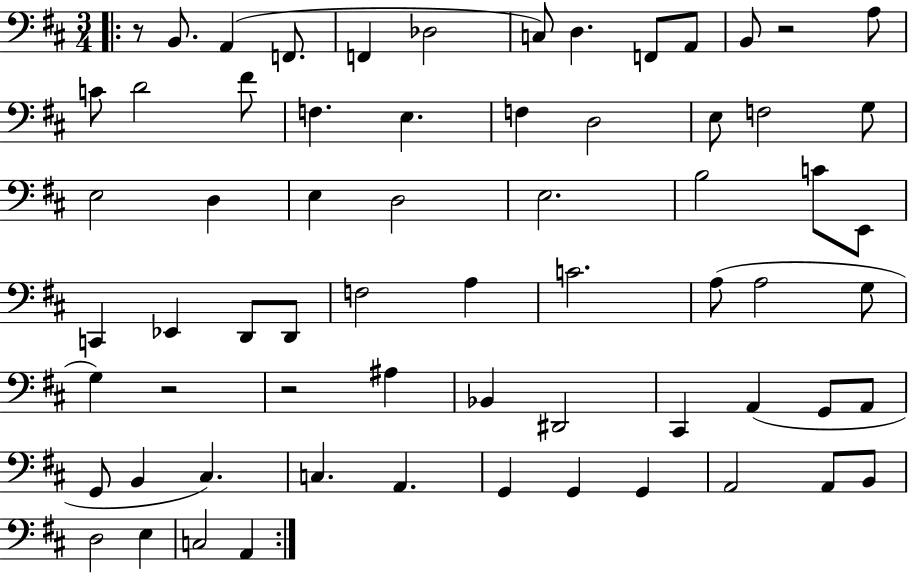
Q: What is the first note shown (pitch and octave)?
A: B2